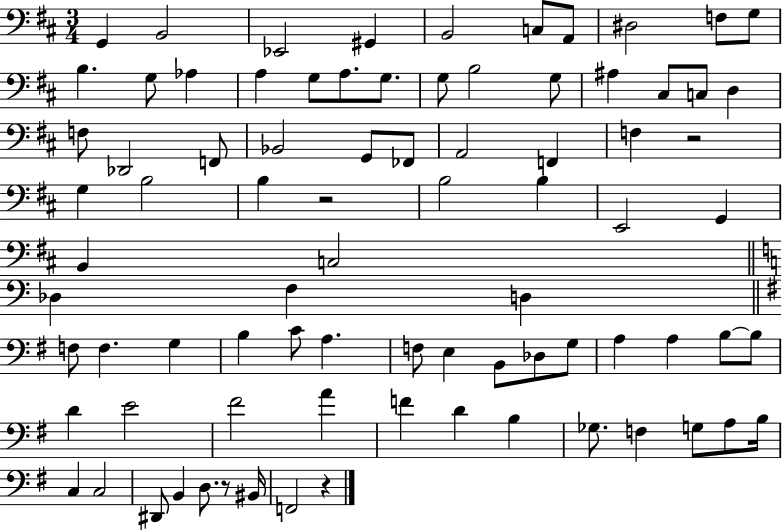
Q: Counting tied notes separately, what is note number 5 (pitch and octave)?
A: B2